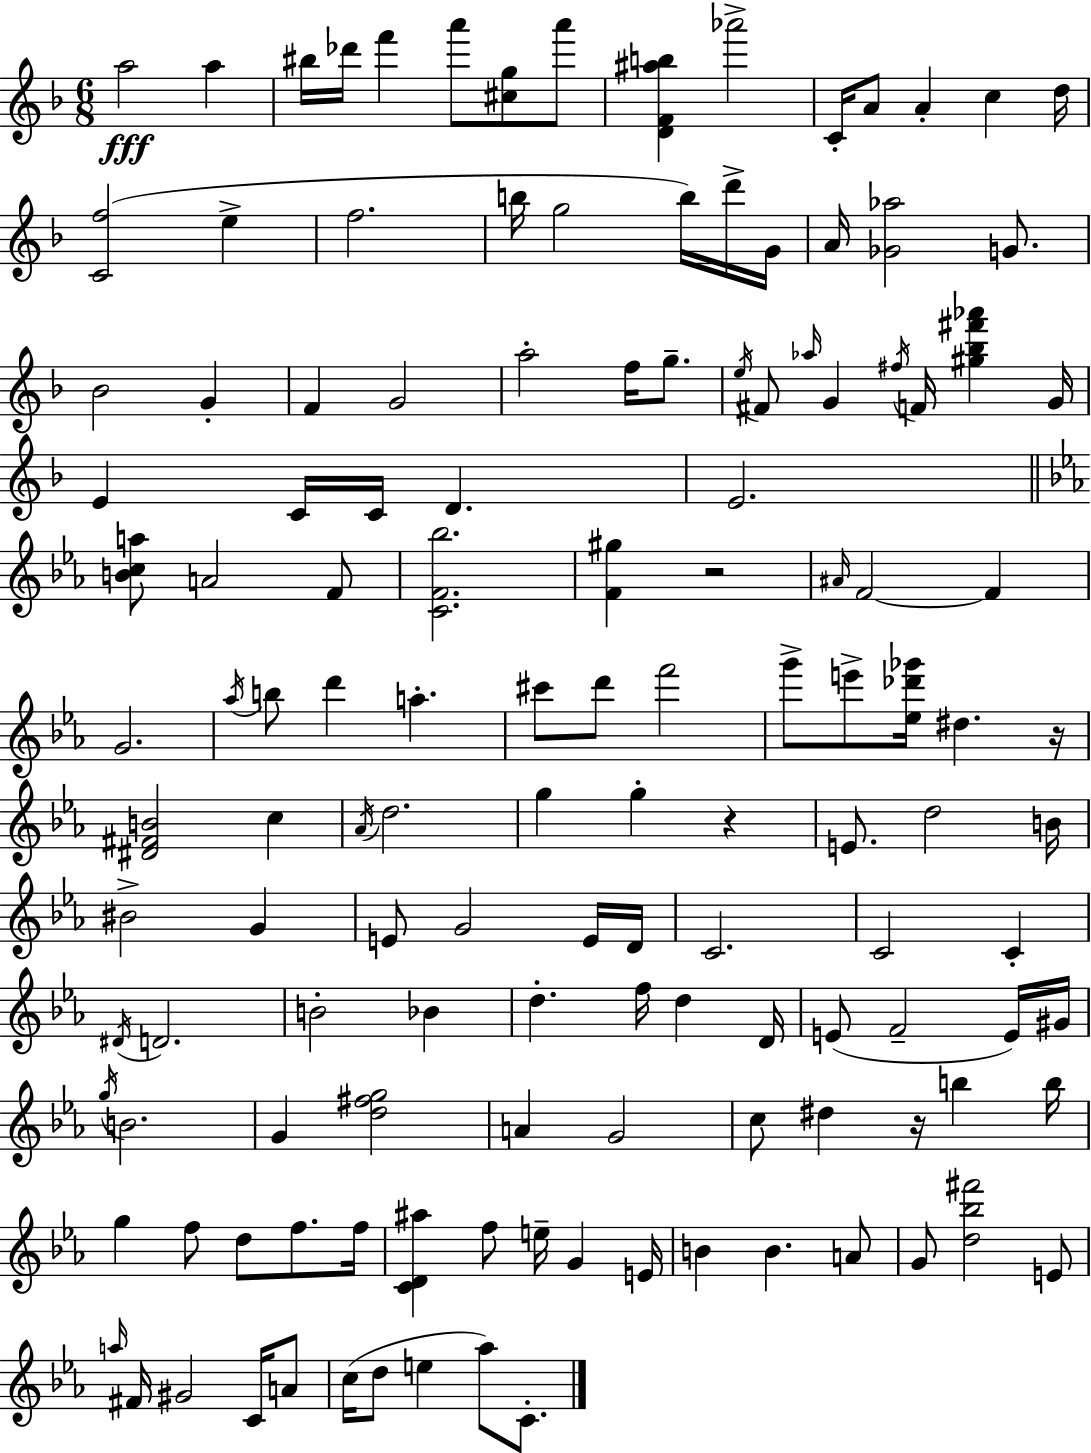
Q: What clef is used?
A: treble